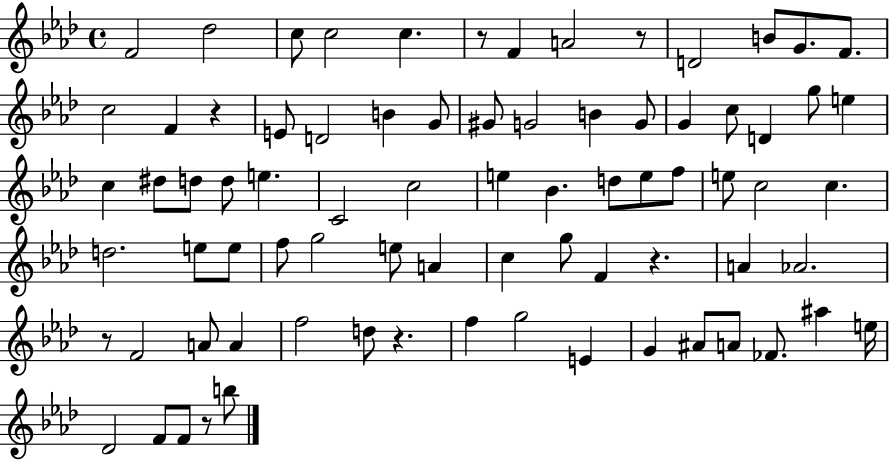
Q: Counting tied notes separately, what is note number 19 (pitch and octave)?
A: G4